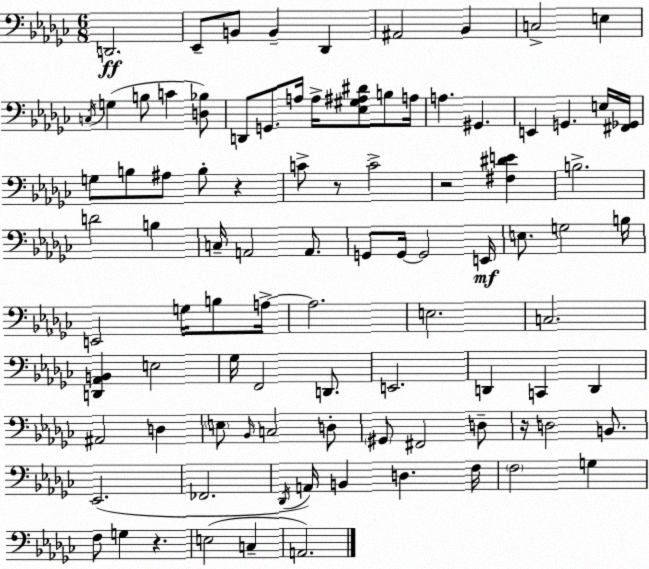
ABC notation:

X:1
T:
M:6/8
L:1/8
K:Ebm clef=bass
!ff!=D,,6 | !tenuto!E,, =B,, !tenuto!=B,,2 D,,2 | ^A,,4 B,,2 | !accent!=C,4 =E,2 |
{/=C,/2} (=G,2 =B, =C2 [=D,_B,]) | =D,, =G,,3/2 =A,/2 !accent!=A,/2 [E,^G,^A,^D] =B, =A,/2 | =A,3 ^G,,3 | =E,,2 =G,,3 =E,/2 [^F,,_G,,]/2 |
=G, =B, ^A, .=B, z2 | !accent!=C z !accent!=C4 | z4 [^F,^D=E]2 | !accent!=B,6 |
=D4 =B,2 | !tenuto!=C,/2 =A,,4 =A,,3/2 | =G,, =G,,/2- =G,,4 !mf!=E,,/2 | =E,3/2 =G,4 =B,/2 |
=E,,4 =G,/2 =B, !accent!=A,/2- | =A,6 | =E,6 | =C,6 |
[=D,,A,,=B,,]2 =E,4 | G,/2 F,,4 =D,,3/2 | =E,,6 | =D,,2 =C,,2 =D,,2 |
^A,,4 =D,2 | =E, {B,,/2} =C,4 .=D, | ^G,, ^F,,4 !tenuto!=D, | z/2 =D,4 =B,,3/2 |
(E,,6 | _F,,6 | {/D,,/2} =A,,/2) =B,,2 =D,3 F,/2 | F,4 =G,2 |
F, =G,2 z3 | (=E,4 !tenuto!=C,2 | =A,,6) |]